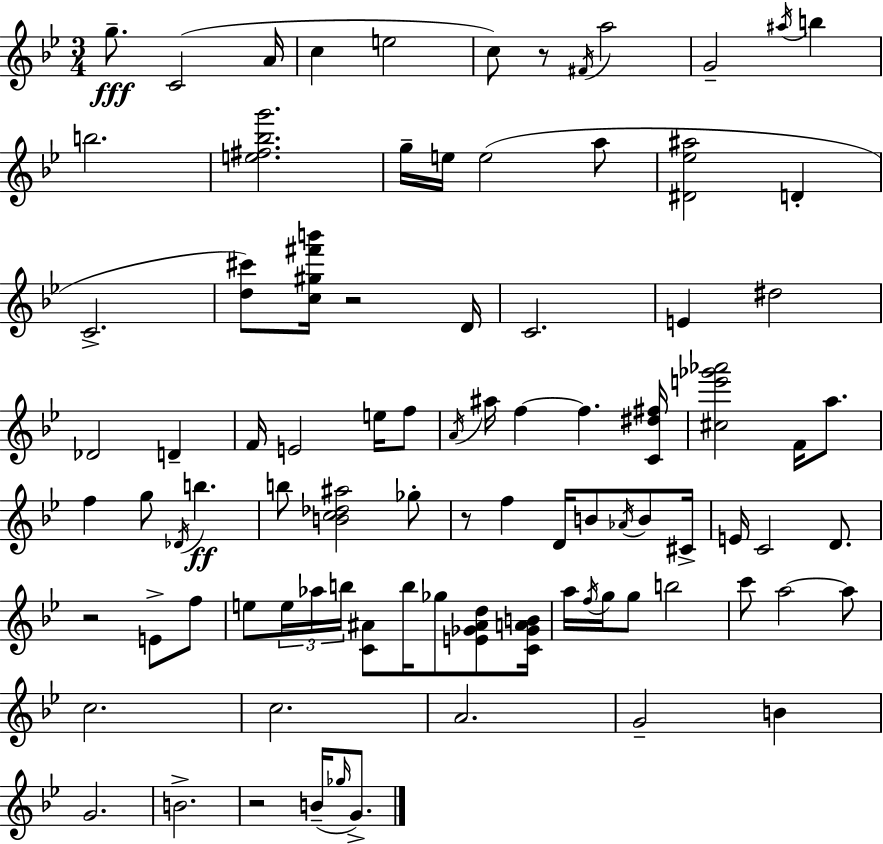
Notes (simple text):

G5/e. C4/h A4/s C5/q E5/h C5/e R/e {F#4/s} A5/h G4/h {A#5/s} B5/q B5/h. [E5,F#5,Bb5,G6]/h. G5/s E5/s E5/h A5/e [D#4,Eb5,A#5]/h D4/q C4/h. [D5,C#6]/e [C5,G#5,F#6,B6]/s R/h D4/s C4/h. E4/q D#5/h Db4/h D4/q F4/s E4/h E5/s F5/e {A4/s} A#5/s F5/q F5/q. [C4,D#5,F#5]/s [C#5,E6,Gb6,Ab6]/h F4/s A5/e. F5/q G5/e {Db4/s} B5/q. B5/e [B4,C5,Db5,A#5]/h Gb5/e R/e F5/q D4/s B4/e {Ab4/s} B4/e C#4/s E4/s C4/h D4/e. R/h E4/e F5/e E5/e 3(E5/s Ab5/s B5/s) [C4,A#4]/e B5/s Gb5/e [E4,Gb4,A#4,D5]/e [C4,Gb4,A4,B4]/s A5/s {F5/s} G5/s G5/e B5/h C6/e A5/h A5/e C5/h. C5/h. A4/h. G4/h B4/q G4/h. B4/h. R/h B4/s {Gb5/s} G4/e.